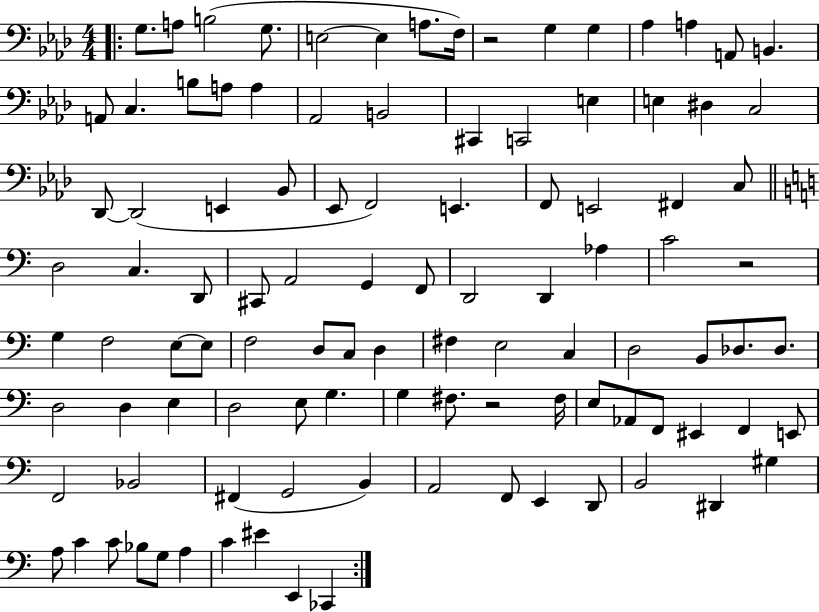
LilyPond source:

{
  \clef bass
  \numericTimeSignature
  \time 4/4
  \key aes \major
  \repeat volta 2 { \bar ".|:" g8. a8 b2( g8. | e2~ e4 a8. f16) | r2 g4 g4 | aes4 a4 a,8 b,4. | \break a,8 c4. b8 a8 a4 | aes,2 b,2 | cis,4 c,2 e4 | e4 dis4 c2 | \break des,8~ des,2( e,4 bes,8 | ees,8 f,2) e,4. | f,8 e,2 fis,4 c8 | \bar "||" \break \key c \major d2 c4. d,8 | cis,8 a,2 g,4 f,8 | d,2 d,4 aes4 | c'2 r2 | \break g4 f2 e8~ e8 | f2 d8 c8 d4 | fis4 e2 c4 | d2 b,8 des8. des8. | \break d2 d4 e4 | d2 e8 g4. | g4 fis8. r2 fis16 | e8 aes,8 f,8 eis,4 f,4 e,8 | \break f,2 bes,2 | fis,4( g,2 b,4) | a,2 f,8 e,4 d,8 | b,2 dis,4 gis4 | \break a8 c'4 c'8 bes8 g8 a4 | c'4 eis'4 e,4 ces,4 | }
}